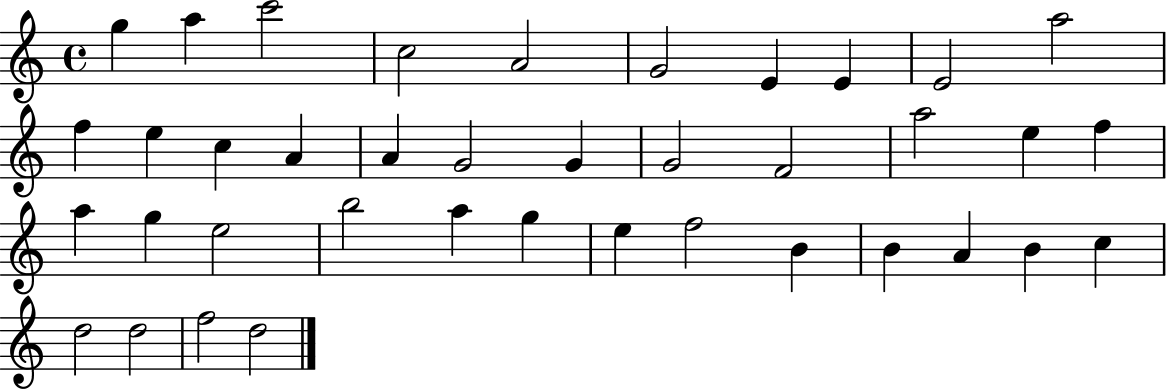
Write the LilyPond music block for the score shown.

{
  \clef treble
  \time 4/4
  \defaultTimeSignature
  \key c \major
  g''4 a''4 c'''2 | c''2 a'2 | g'2 e'4 e'4 | e'2 a''2 | \break f''4 e''4 c''4 a'4 | a'4 g'2 g'4 | g'2 f'2 | a''2 e''4 f''4 | \break a''4 g''4 e''2 | b''2 a''4 g''4 | e''4 f''2 b'4 | b'4 a'4 b'4 c''4 | \break d''2 d''2 | f''2 d''2 | \bar "|."
}